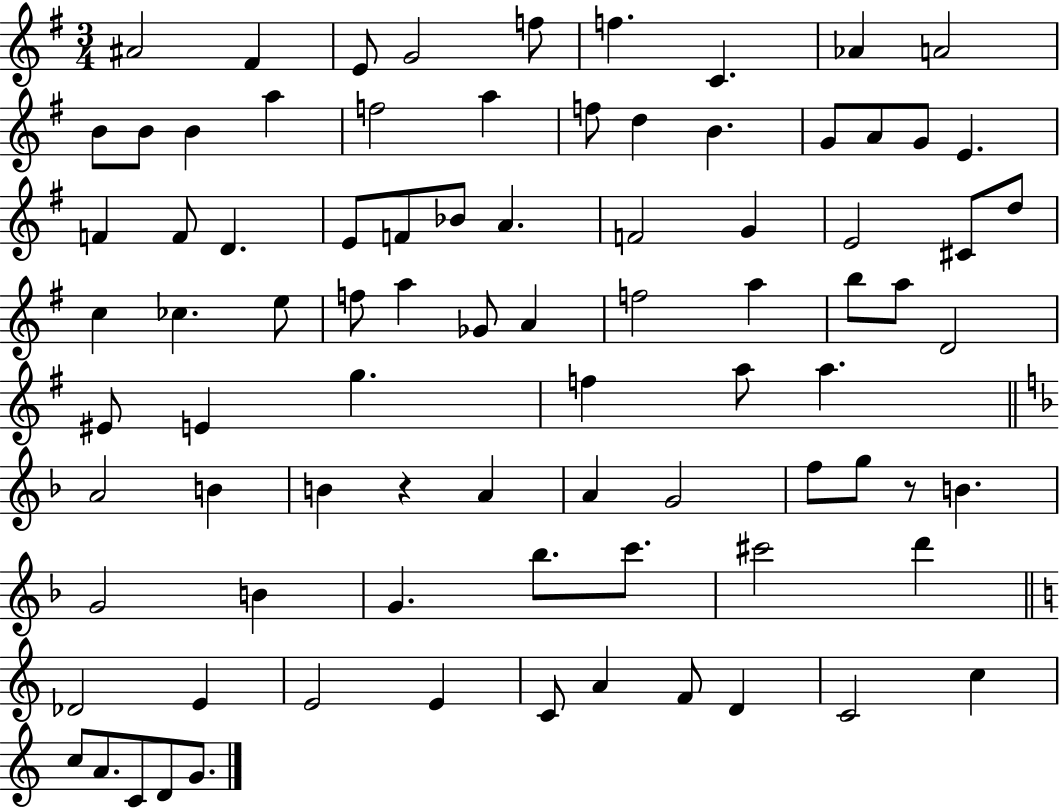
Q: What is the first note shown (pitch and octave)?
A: A#4